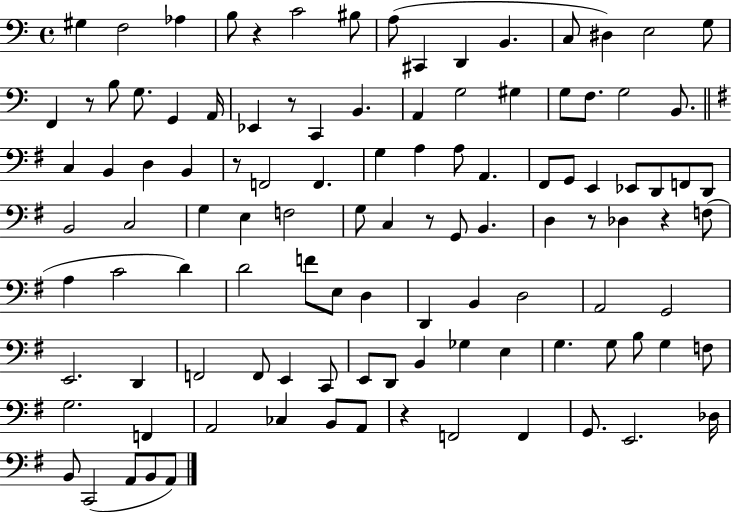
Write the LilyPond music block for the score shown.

{
  \clef bass
  \time 4/4
  \defaultTimeSignature
  \key c \major
  gis4 f2 aes4 | b8 r4 c'2 bis8 | a8( cis,4 d,4 b,4. | c8 dis4) e2 g8 | \break f,4 r8 b8 g8. g,4 a,16 | ees,4 r8 c,4 b,4. | a,4 g2 gis4 | g8 f8. g2 b,8. | \break \bar "||" \break \key g \major c4 b,4 d4 b,4 | r8 f,2 f,4. | g4 a4 a8 a,4. | fis,8 g,8 e,4 ees,8 d,8 f,8 d,8 | \break b,2 c2 | g4 e4 f2 | g8 c4 r8 g,8 b,4. | d4 r8 des4 r4 f8( | \break a4 c'2 d'4) | d'2 f'8 e8 d4 | d,4 b,4 d2 | a,2 g,2 | \break e,2. d,4 | f,2 f,8 e,4 c,8 | e,8 d,8 b,4 ges4 e4 | g4. g8 b8 g4 f8 | \break g2. f,4 | a,2 ces4 b,8 a,8 | r4 f,2 f,4 | g,8. e,2. des16 | \break b,8 c,2( a,8 b,8 a,8) | \bar "|."
}